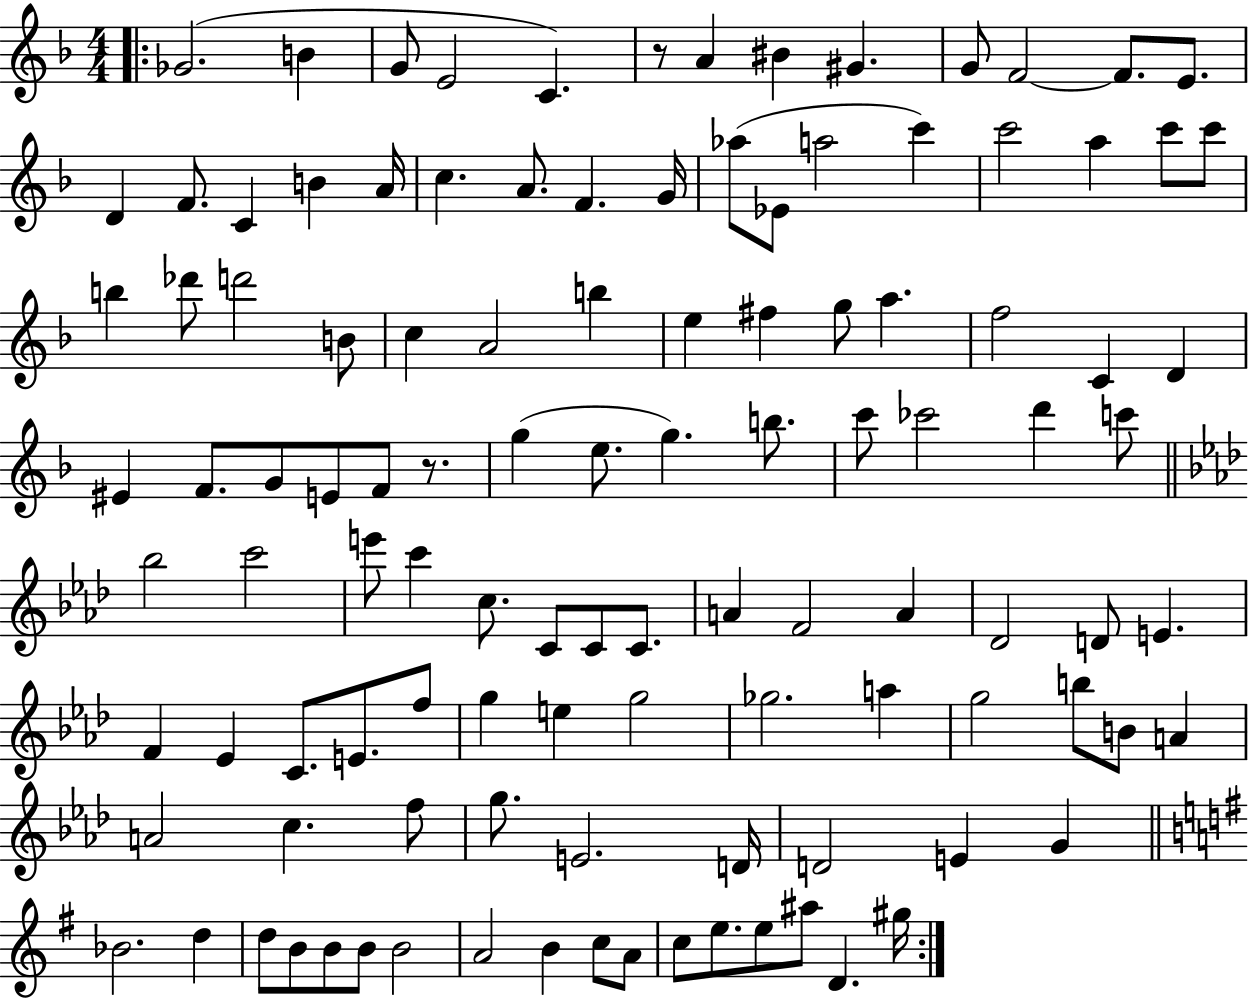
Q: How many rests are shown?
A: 2